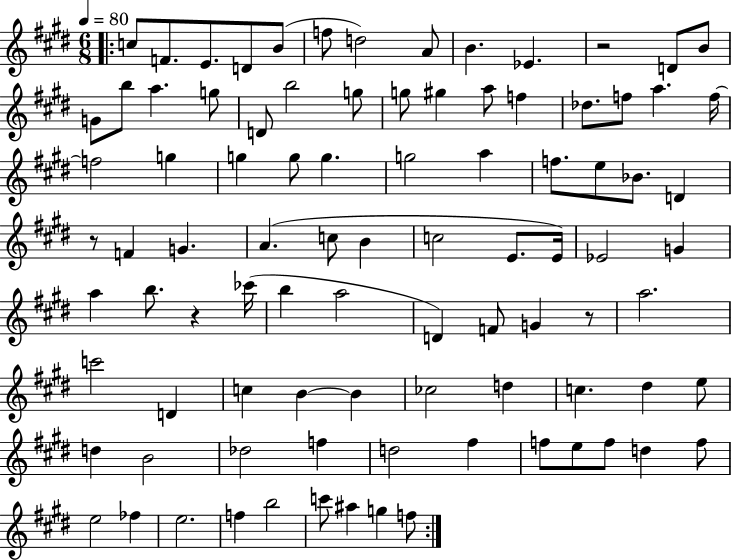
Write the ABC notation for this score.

X:1
T:
M:6/8
L:1/8
Q:1/4=80
K:E
|: =c =F3/2 E3/2 =D (B | =f =d4) A | B3 _E3 | z4 =D B |
=G b a3 =g | =D b4 =g | =g ^g2 a =f2 | _d3/2 =f a3 =f/2- |
=f4 =g2 | =g2 =g =g3 | =g4 a2 | =f3/2 e _B3/2 =D2 |
z =F2 =G3 | (A3 =c B2 | =c4 E3/2 E/2) | _E4 =G2 |
a2 b3/2 z2 (_c'/2 | b2 a4 | =D2) =F =G2 z | a6 |
=c'4 =D2 | =c2 B2- B2 | _c4 =d2 | =c3 d2 e |
=d2 B4 | _d4 =f2 | =d4 f2 | =f e =f =d2 =f |
e4 _f2 | e6 | =f2 b4 | =c' ^a2 =g2 =f :|